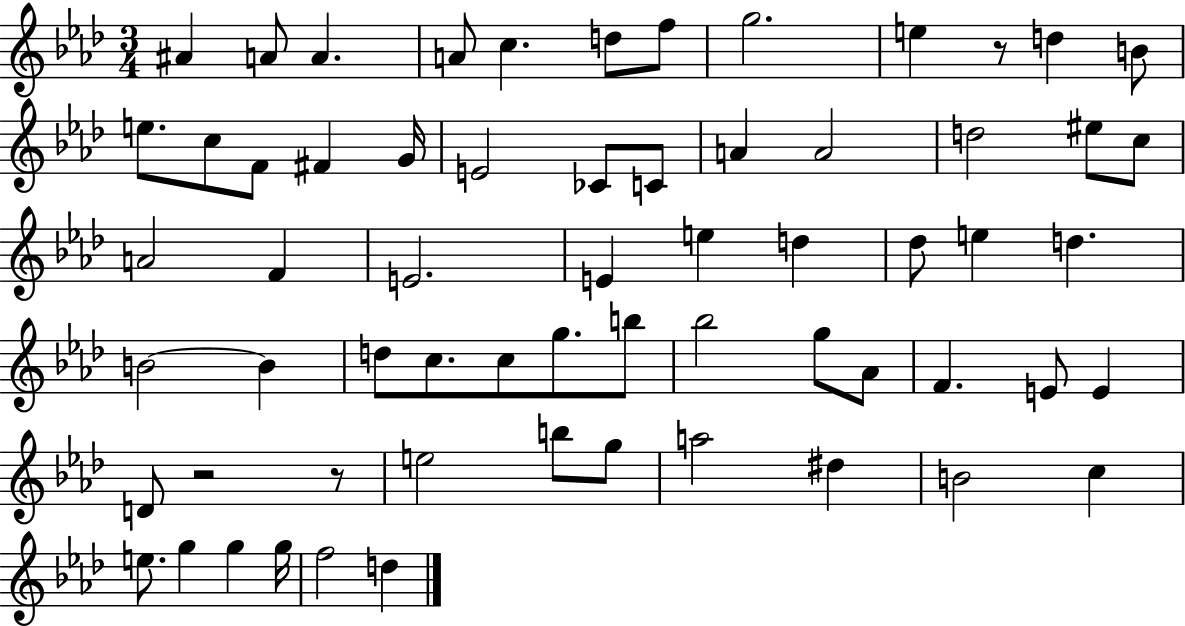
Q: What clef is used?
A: treble